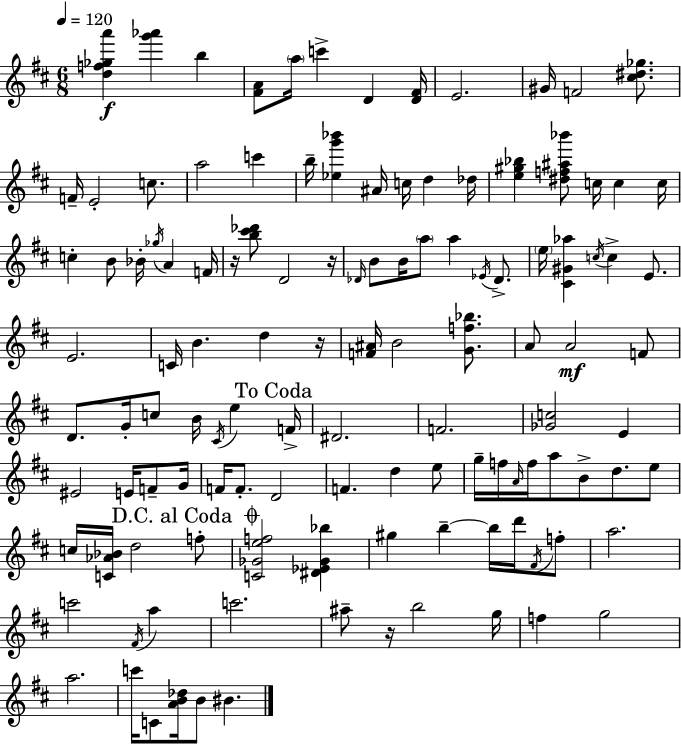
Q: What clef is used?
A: treble